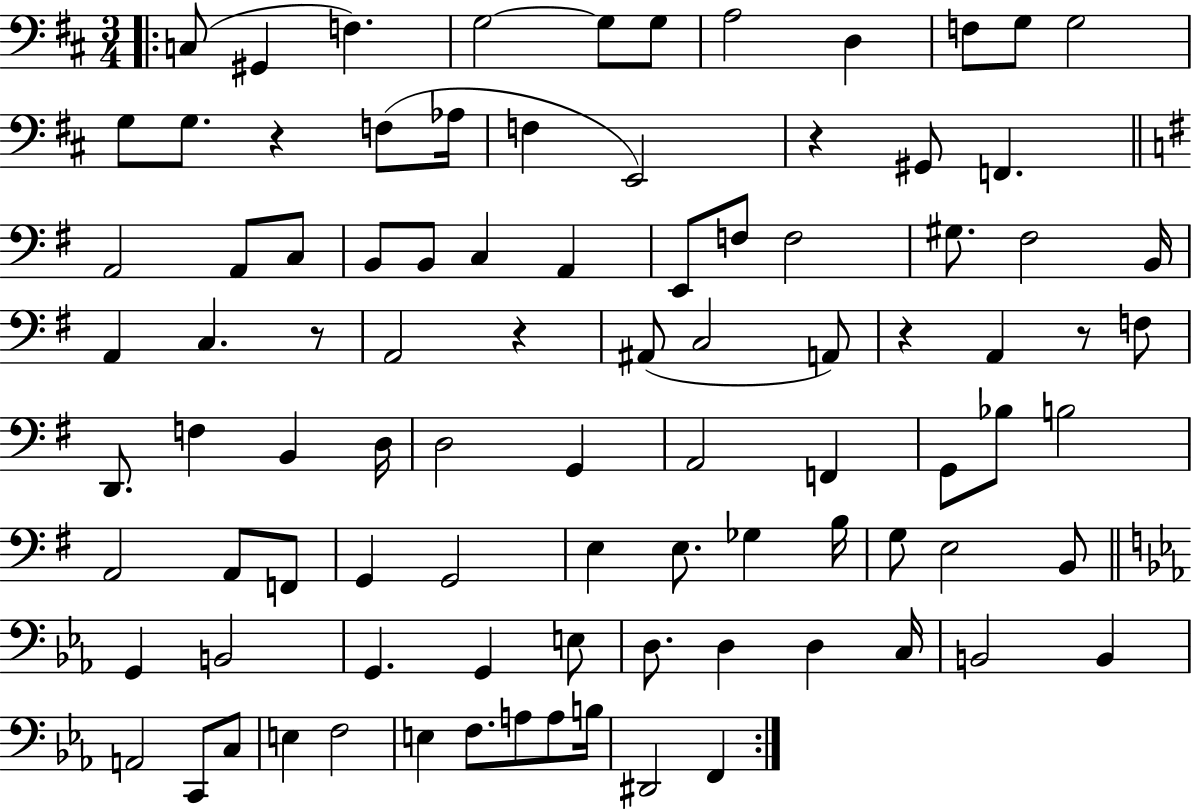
{
  \clef bass
  \numericTimeSignature
  \time 3/4
  \key d \major
  \repeat volta 2 { \bar ".|:" c8( gis,4 f4.) | g2~ g8 g8 | a2 d4 | f8 g8 g2 | \break g8 g8. r4 f8( aes16 | f4 e,2) | r4 gis,8 f,4. | \bar "||" \break \key e \minor a,2 a,8 c8 | b,8 b,8 c4 a,4 | e,8 f8 f2 | gis8. fis2 b,16 | \break a,4 c4. r8 | a,2 r4 | ais,8( c2 a,8) | r4 a,4 r8 f8 | \break d,8. f4 b,4 d16 | d2 g,4 | a,2 f,4 | g,8 bes8 b2 | \break a,2 a,8 f,8 | g,4 g,2 | e4 e8. ges4 b16 | g8 e2 b,8 | \break \bar "||" \break \key ees \major g,4 b,2 | g,4. g,4 e8 | d8. d4 d4 c16 | b,2 b,4 | \break a,2 c,8 c8 | e4 f2 | e4 f8. a8 a8 b16 | dis,2 f,4 | \break }
}